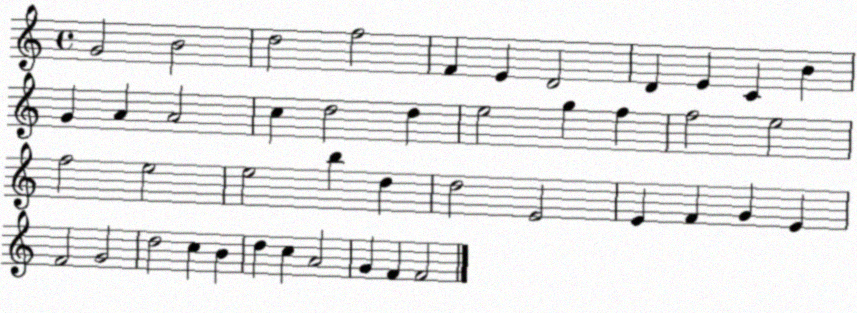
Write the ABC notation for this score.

X:1
T:
M:C
L:1/8
K:C
G4 B4 | d4 f4 | F2 E2 D4 | D2 E2 C2 B2 |
G2 A2 A4 | c2 d4 d2 | e4 g2 f2 | f4 e4 |
f4 e4 | e4 b2 d2 | d4 E4 | E2 F2 G2 E2 |
F4 G4 | d4 c2 B2 | d2 c2 A4 | G2 F2 F4 |]